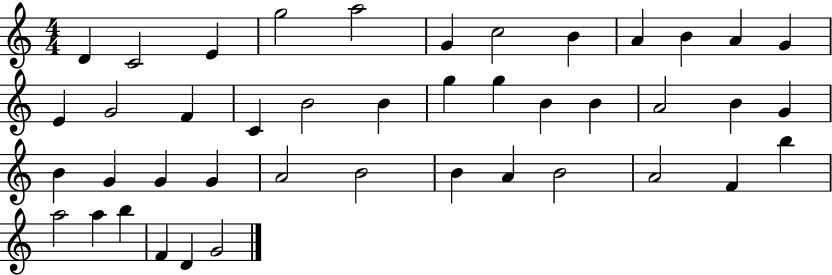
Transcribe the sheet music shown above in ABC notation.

X:1
T:
M:4/4
L:1/8
K:C
D2 C4 E2 | g4 a4 | G2 c4 B2 | A2 B2 A2 G2 |
E2 G4 F2 | C2 B4 B2 | g2 g2 B2 B2 | A4 B2 G2 |
B2 G2 G2 G2 | A4 B4 | B2 A2 B4 | A4 F2 b2 |
a4 a2 b2 | F2 D2 G4 |]